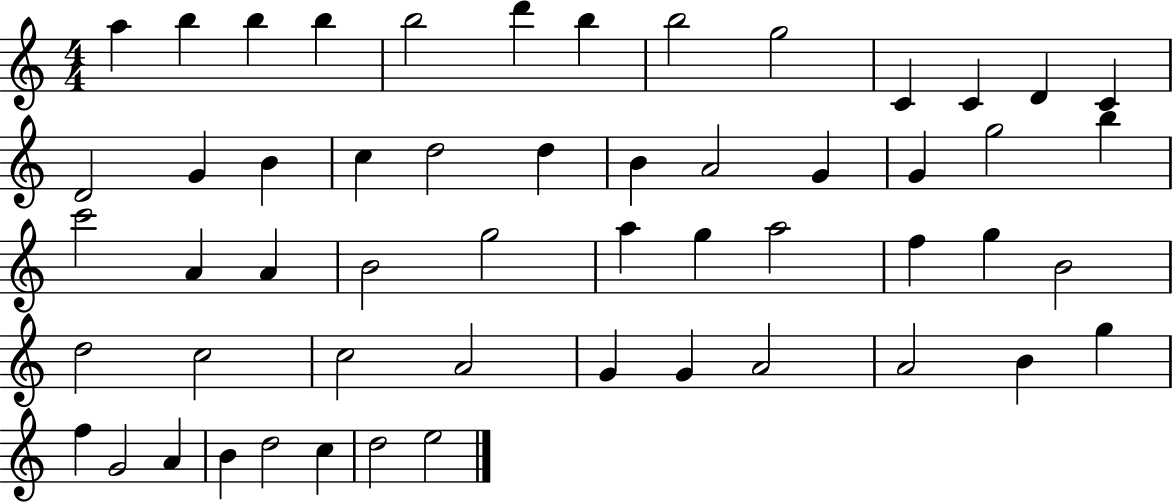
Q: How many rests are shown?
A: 0